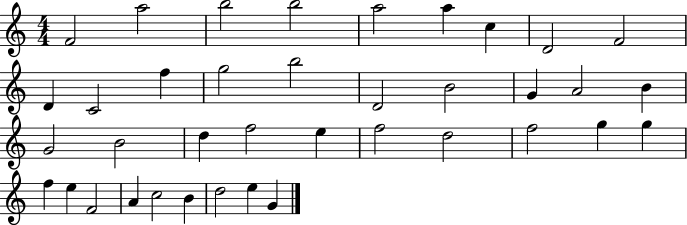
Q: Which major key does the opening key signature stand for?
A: C major